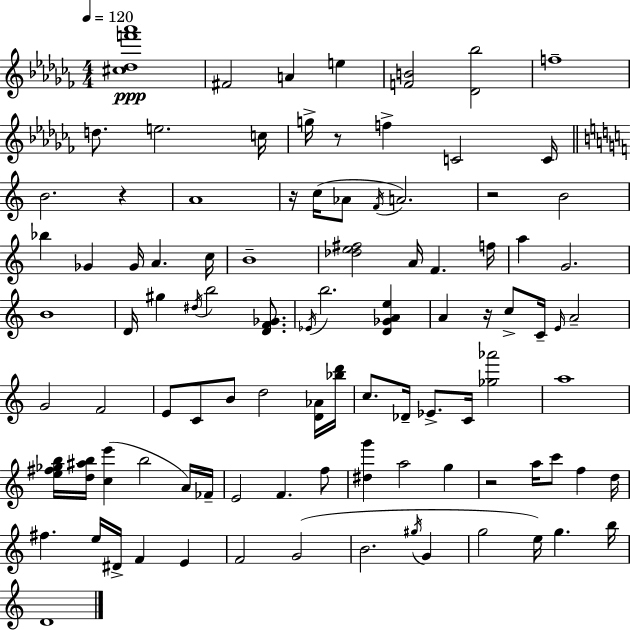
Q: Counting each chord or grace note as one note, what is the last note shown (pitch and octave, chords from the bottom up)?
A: D4